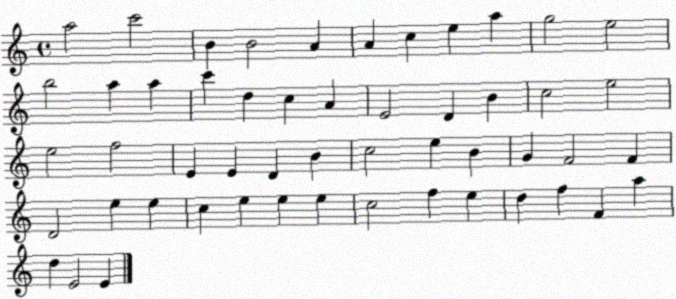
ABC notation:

X:1
T:
M:C
L:1/8
K:C
a4 c'4 | B2 B4 A2 | A2 c2 e2 a2 | g4 e4 |
b4 a2 a2 | c'2 d2 c2 A2 | E4 D2 B2 | c4 e4 |
e4 f4 | E2 E2 D2 B2 | c4 e2 B2 | G2 F4 F2 |
D4 e2 e2 | c2 e2 e2 e2 | c4 f2 e2 | d2 f2 F2 a2 |
d2 E4 E2 |]